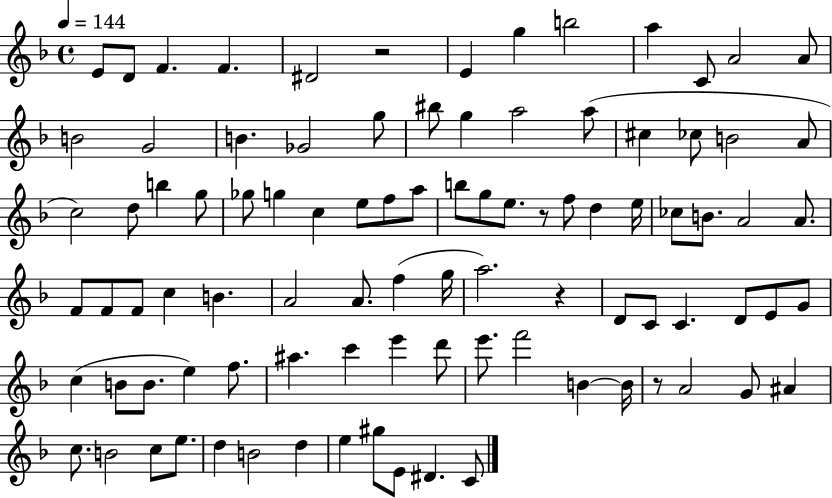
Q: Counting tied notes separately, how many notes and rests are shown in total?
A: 93